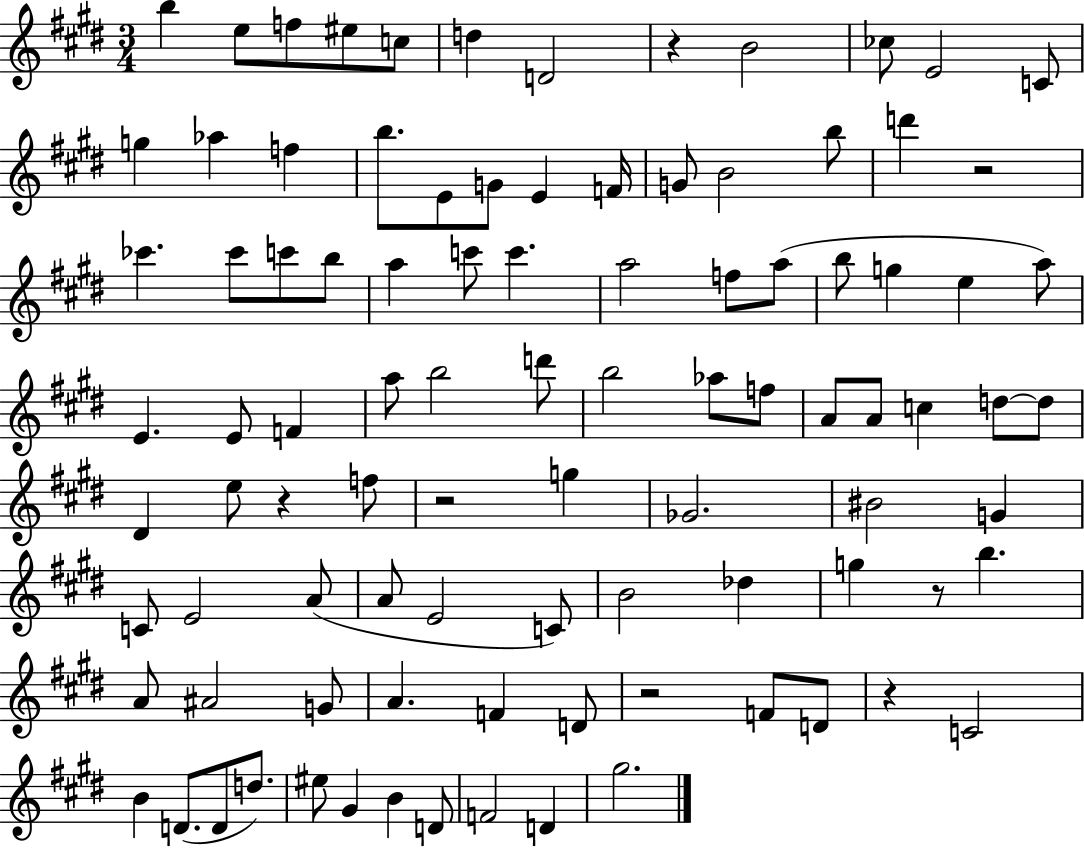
{
  \clef treble
  \numericTimeSignature
  \time 3/4
  \key e \major
  b''4 e''8 f''8 eis''8 c''8 | d''4 d'2 | r4 b'2 | ces''8 e'2 c'8 | \break g''4 aes''4 f''4 | b''8. e'8 g'8 e'4 f'16 | g'8 b'2 b''8 | d'''4 r2 | \break ces'''4. ces'''8 c'''8 b''8 | a''4 c'''8 c'''4. | a''2 f''8 a''8( | b''8 g''4 e''4 a''8) | \break e'4. e'8 f'4 | a''8 b''2 d'''8 | b''2 aes''8 f''8 | a'8 a'8 c''4 d''8~ d''8 | \break dis'4 e''8 r4 f''8 | r2 g''4 | ges'2. | bis'2 g'4 | \break c'8 e'2 a'8( | a'8 e'2 c'8) | b'2 des''4 | g''4 r8 b''4. | \break a'8 ais'2 g'8 | a'4. f'4 d'8 | r2 f'8 d'8 | r4 c'2 | \break b'4 d'8.( d'8 d''8.) | eis''8 gis'4 b'4 d'8 | f'2 d'4 | gis''2. | \break \bar "|."
}